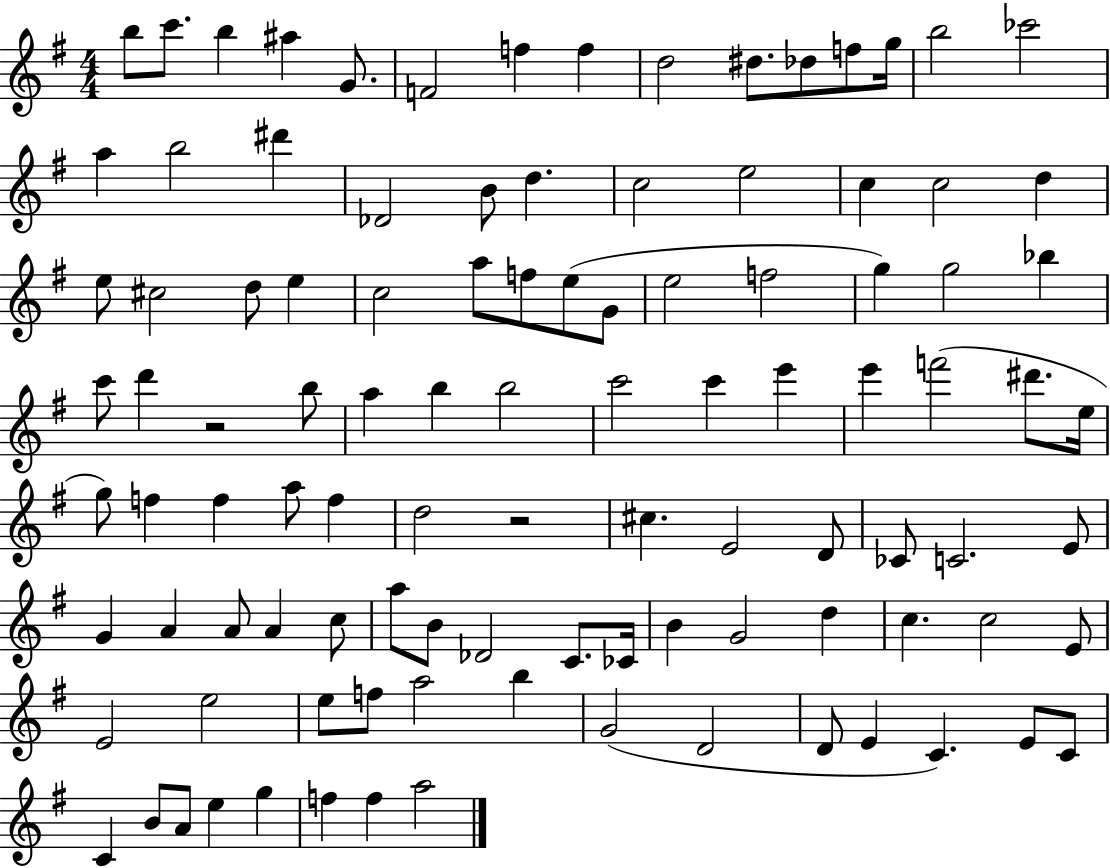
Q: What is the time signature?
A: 4/4